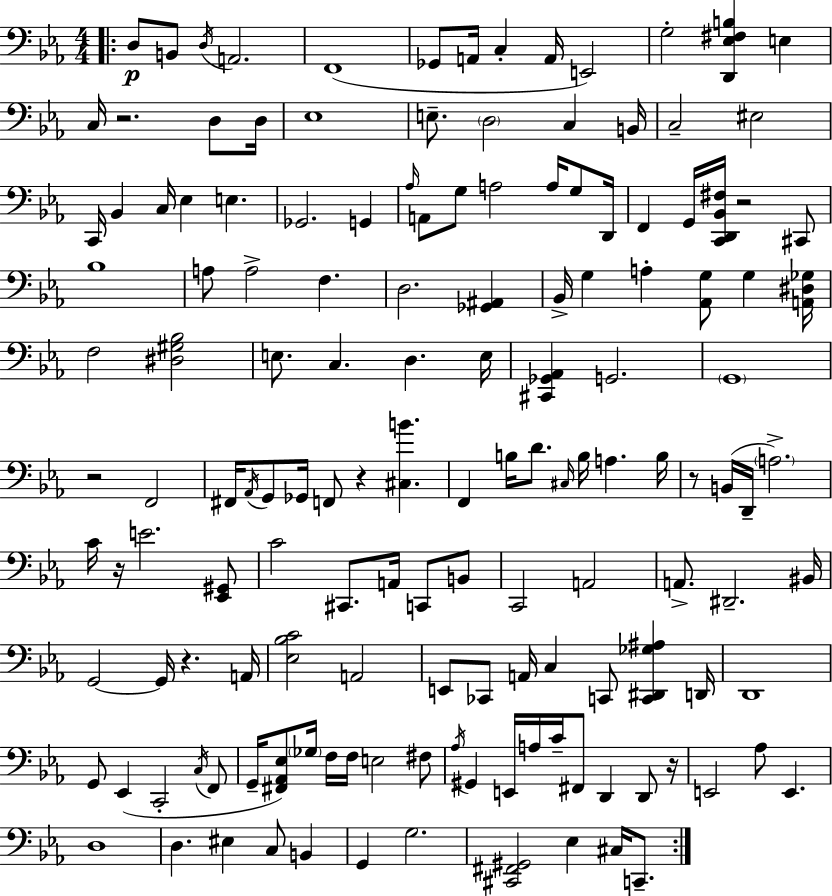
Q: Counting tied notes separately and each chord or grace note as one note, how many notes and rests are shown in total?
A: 147